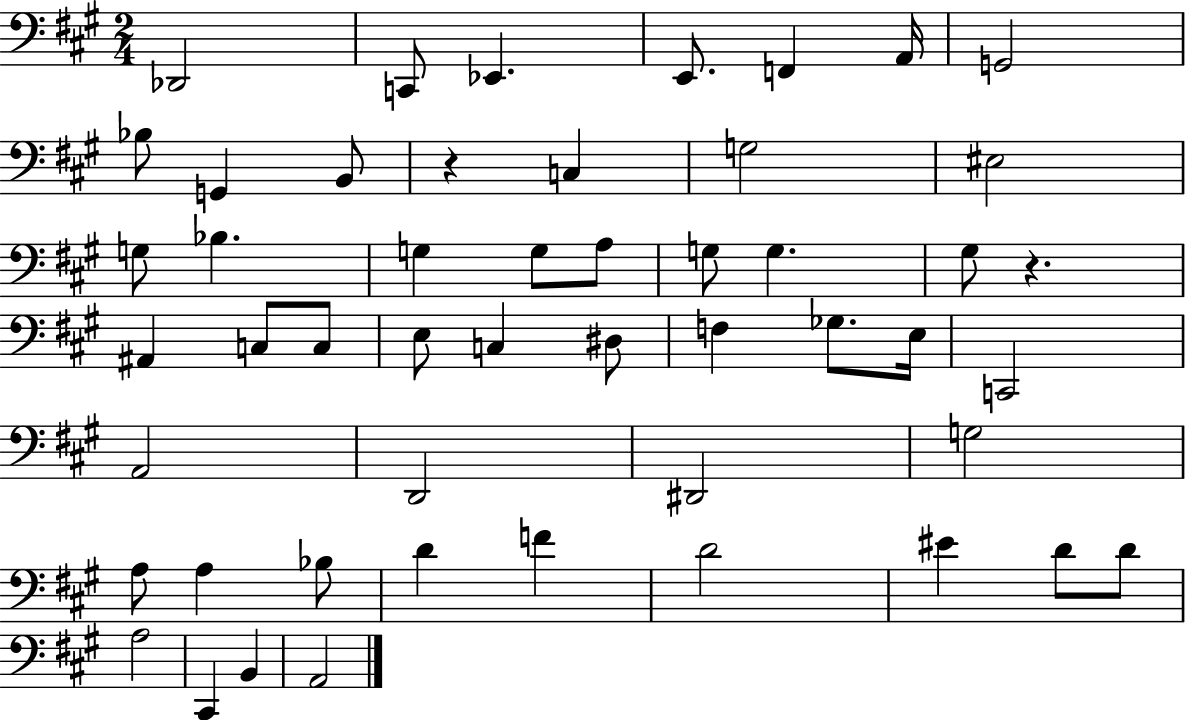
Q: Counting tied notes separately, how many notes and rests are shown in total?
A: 50